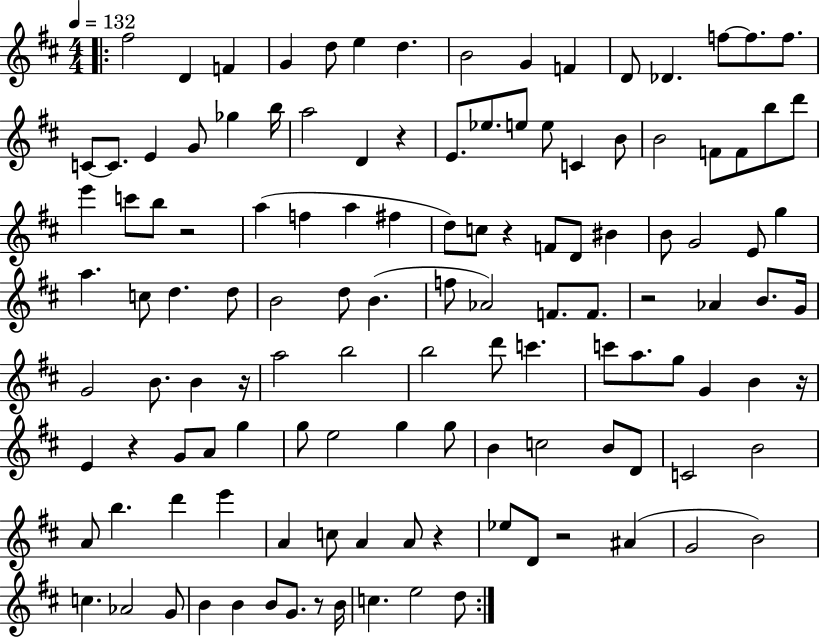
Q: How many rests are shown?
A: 10